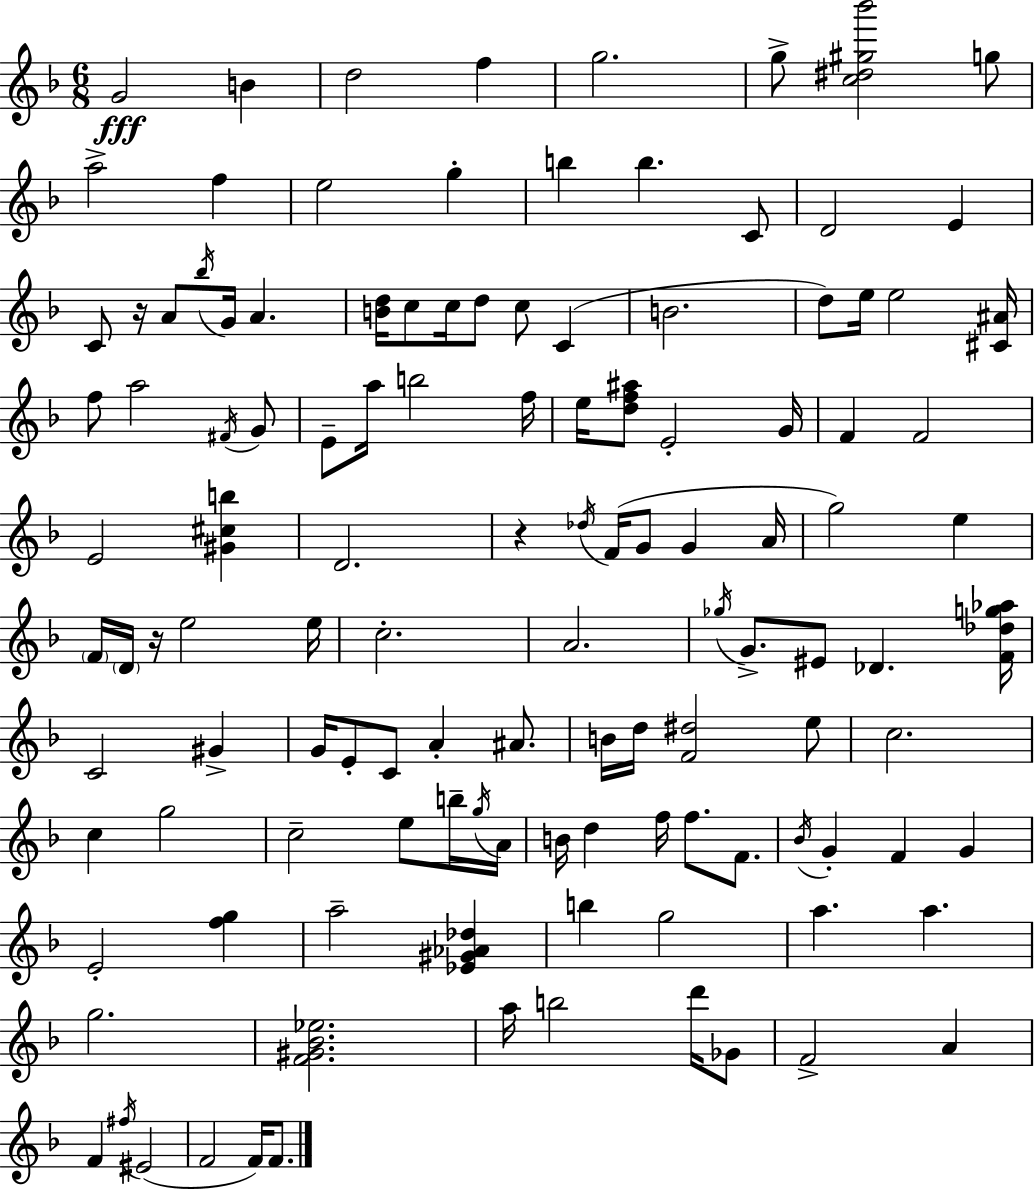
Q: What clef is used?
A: treble